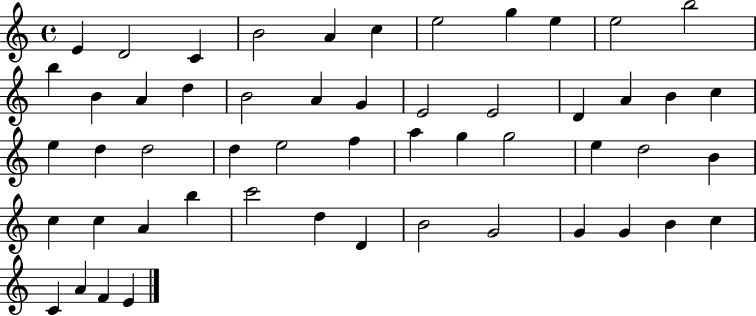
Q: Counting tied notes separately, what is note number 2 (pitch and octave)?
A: D4